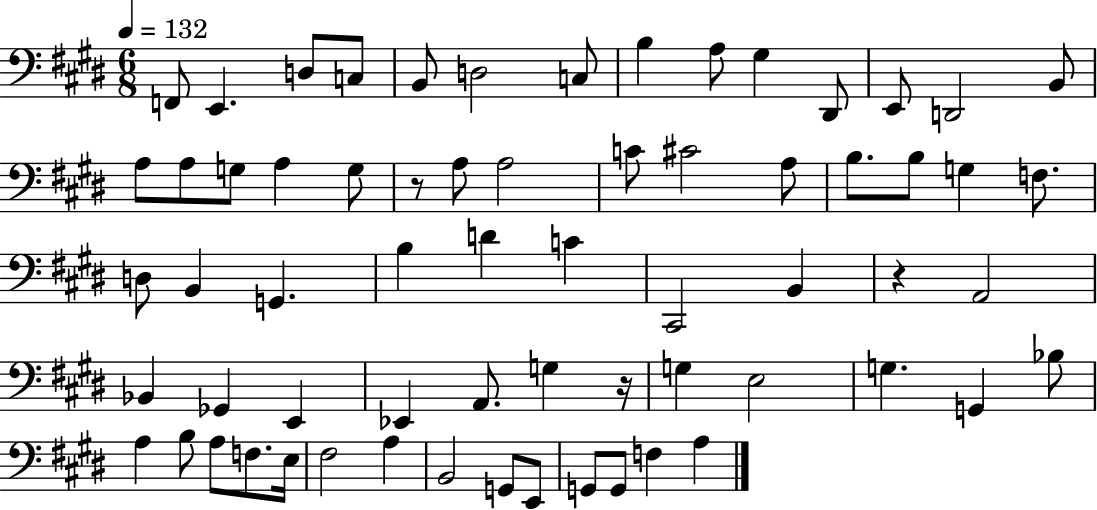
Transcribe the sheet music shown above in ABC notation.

X:1
T:
M:6/8
L:1/8
Q:1/4=132
K:E clef=bass
=F,, E,,3 =D, =C, | B,, =D,4 =C, | B,2 A, G,2 D,, | E,, =D,,4 B,, |
A, A, =G, A,2 =G, | z A, A,4 | =C ^C4 A, | B,3/2 B, =G,2 =F,3/2 |
=D, B,,2 =G,,3 | B,2 =D2 =C2 | C,,4 B,,2 | z2 A,,4 |
_B,,2 _G,,2 E,,2 | _E,,2 A,,3/2 =G,2 z/2 | =G,2 E,4 | =G,3 =G,,2 _B, |
A,2 B, A, =F,3/2 E,/2 | F,4 A,2 | B,,4 =G,, E,, | =G,, =G,, =F,2 A,2 |]